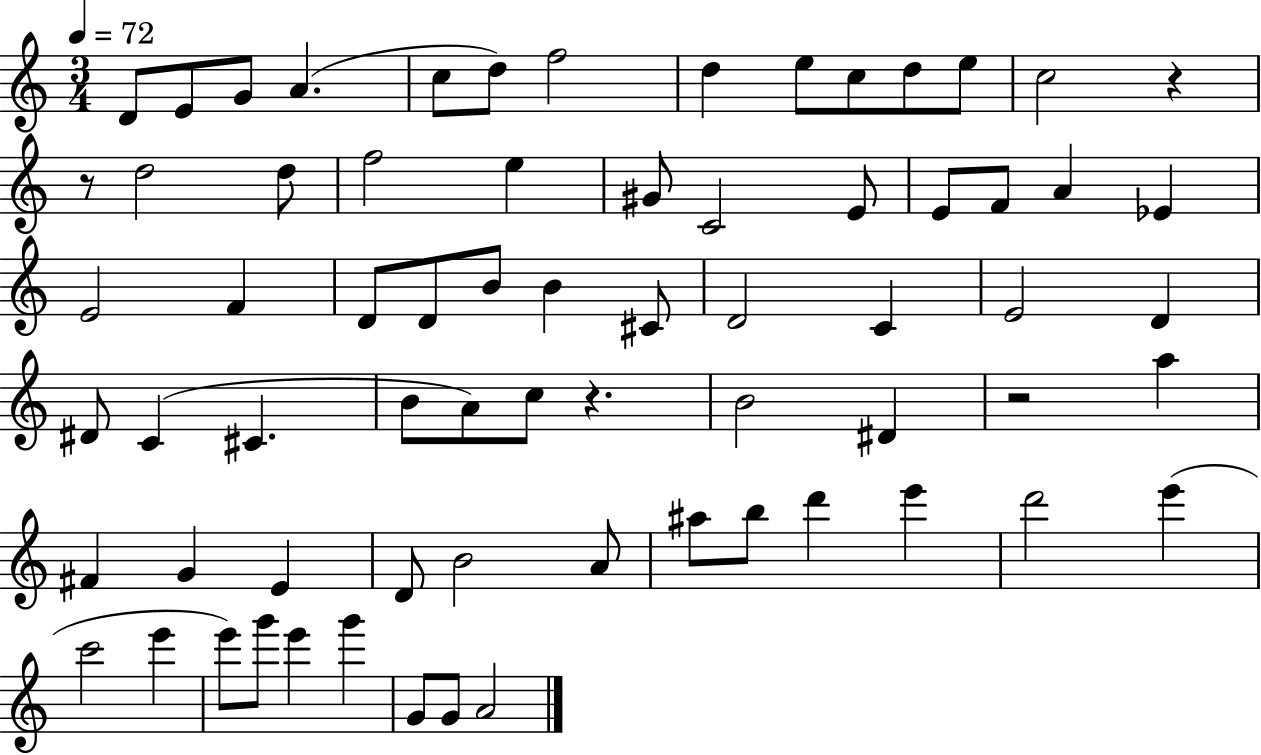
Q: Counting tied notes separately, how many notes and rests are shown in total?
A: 69